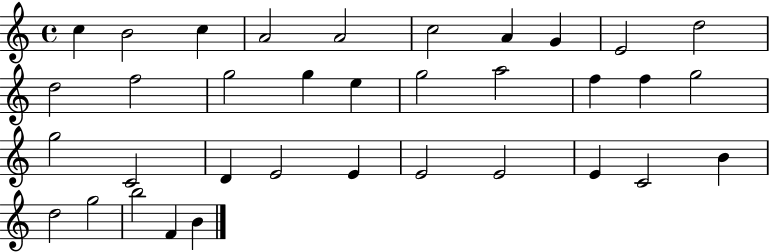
{
  \clef treble
  \time 4/4
  \defaultTimeSignature
  \key c \major
  c''4 b'2 c''4 | a'2 a'2 | c''2 a'4 g'4 | e'2 d''2 | \break d''2 f''2 | g''2 g''4 e''4 | g''2 a''2 | f''4 f''4 g''2 | \break g''2 c'2 | d'4 e'2 e'4 | e'2 e'2 | e'4 c'2 b'4 | \break d''2 g''2 | b''2 f'4 b'4 | \bar "|."
}